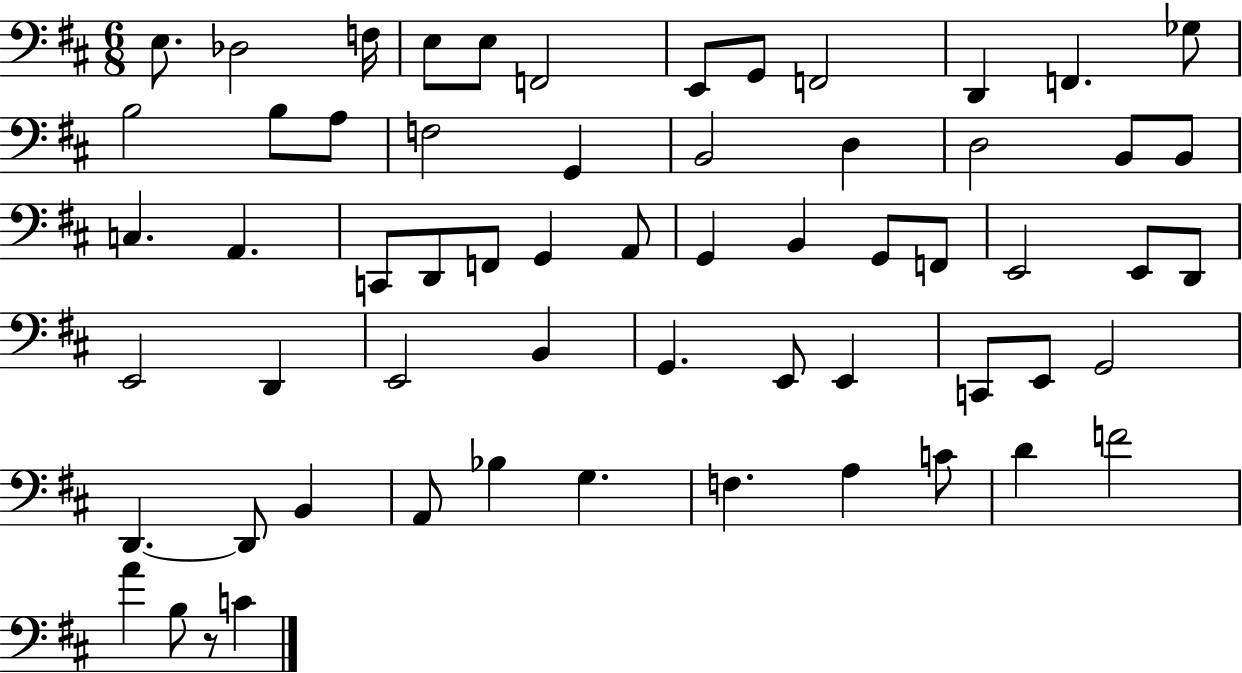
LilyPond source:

{
  \clef bass
  \numericTimeSignature
  \time 6/8
  \key d \major
  e8. des2 f16 | e8 e8 f,2 | e,8 g,8 f,2 | d,4 f,4. ges8 | \break b2 b8 a8 | f2 g,4 | b,2 d4 | d2 b,8 b,8 | \break c4. a,4. | c,8 d,8 f,8 g,4 a,8 | g,4 b,4 g,8 f,8 | e,2 e,8 d,8 | \break e,2 d,4 | e,2 b,4 | g,4. e,8 e,4 | c,8 e,8 g,2 | \break d,4.~ d,8 b,4 | a,8 bes4 g4. | f4. a4 c'8 | d'4 f'2 | \break a'4 b8 r8 c'4 | \bar "|."
}